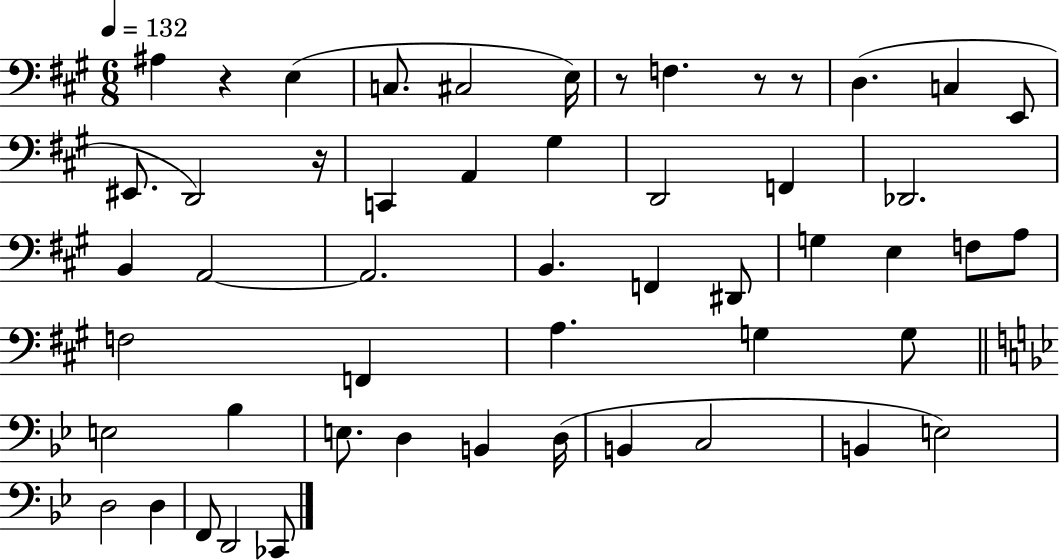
{
  \clef bass
  \numericTimeSignature
  \time 6/8
  \key a \major
  \tempo 4 = 132
  ais4 r4 e4( | c8. cis2 e16) | r8 f4. r8 r8 | d4.( c4 e,8 | \break eis,8. d,2) r16 | c,4 a,4 gis4 | d,2 f,4 | des,2. | \break b,4 a,2~ | a,2. | b,4. f,4 dis,8 | g4 e4 f8 a8 | \break f2 f,4 | a4. g4 g8 | \bar "||" \break \key bes \major e2 bes4 | e8. d4 b,4 d16( | b,4 c2 | b,4 e2) | \break d2 d4 | f,8 d,2 ces,8 | \bar "|."
}